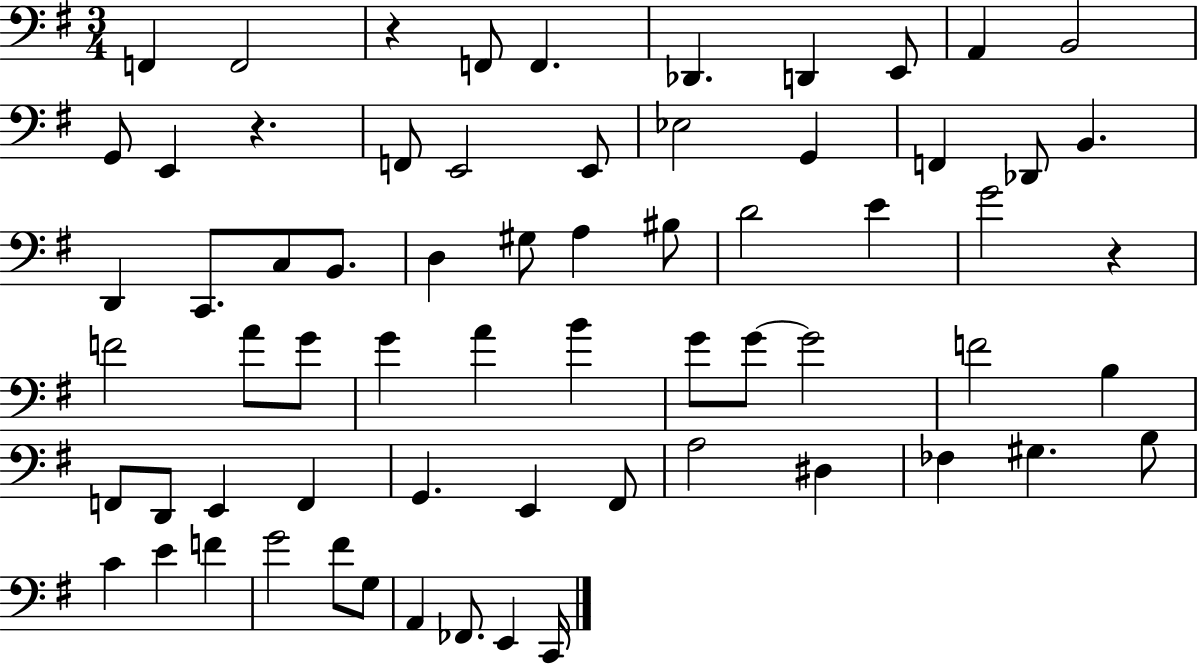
{
  \clef bass
  \numericTimeSignature
  \time 3/4
  \key g \major
  f,4 f,2 | r4 f,8 f,4. | des,4. d,4 e,8 | a,4 b,2 | \break g,8 e,4 r4. | f,8 e,2 e,8 | ees2 g,4 | f,4 des,8 b,4. | \break d,4 c,8. c8 b,8. | d4 gis8 a4 bis8 | d'2 e'4 | g'2 r4 | \break f'2 a'8 g'8 | g'4 a'4 b'4 | g'8 g'8~ g'2 | f'2 b4 | \break f,8 d,8 e,4 f,4 | g,4. e,4 fis,8 | a2 dis4 | fes4 gis4. b8 | \break c'4 e'4 f'4 | g'2 fis'8 g8 | a,4 fes,8. e,4 c,16 | \bar "|."
}